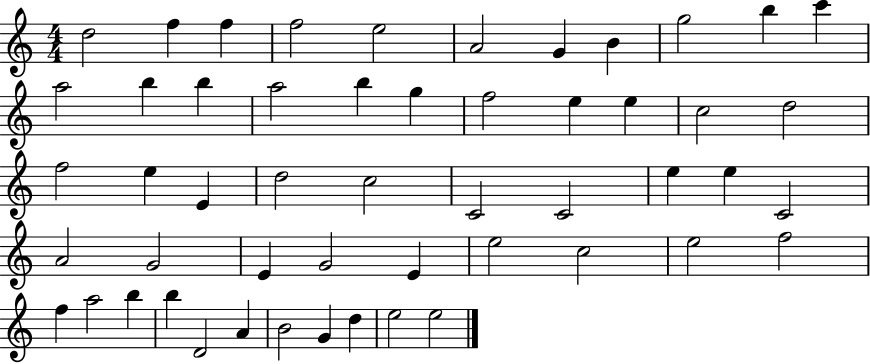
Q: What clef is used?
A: treble